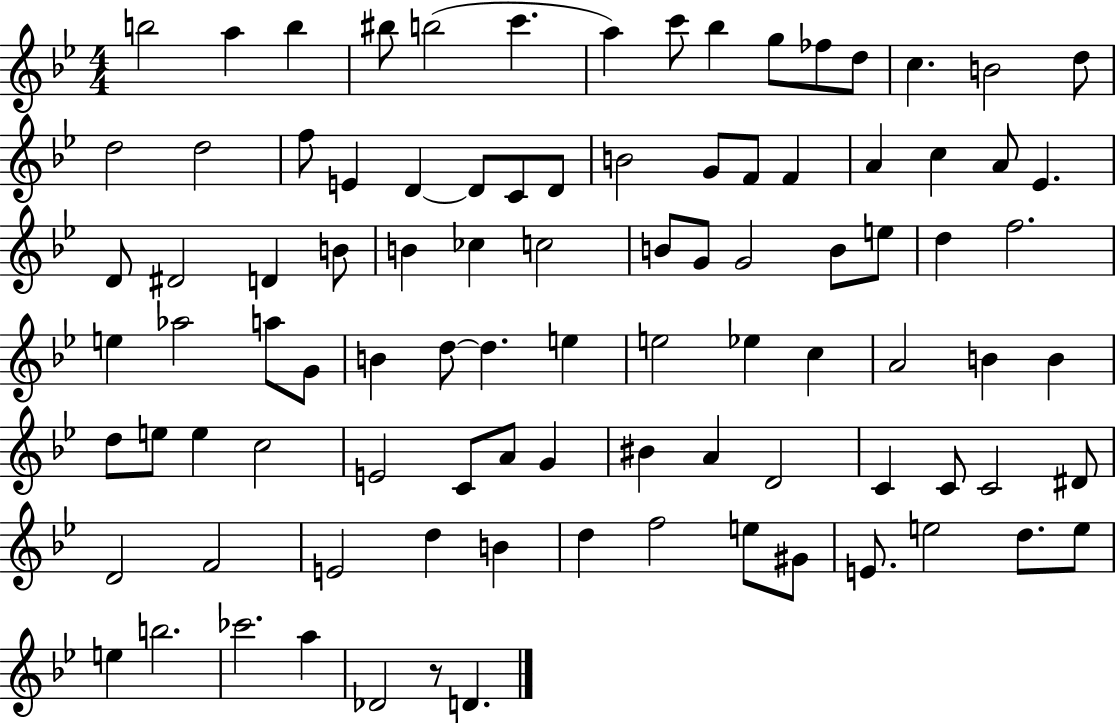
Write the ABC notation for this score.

X:1
T:
M:4/4
L:1/8
K:Bb
=b4 a2 =b2 | ^b (=b4 c'3 | a2) c' b2 g _f d | c3 =B4 d |
d4 d4 | f =E2 D2- D C D | =B4 G F F2 | A2 c2 A E3 |
D ^D4 =D2 =B | =B2 _c2 =c4 | =B G G4 =B =e | d2 f6 |
=e2 _a4 =a G | =B2 d- d3 =e2 | =e4 _e2 c2 | A4 =B2 =B2 |
d =e =e2 c4 | =E4 C A G2 | ^B2 A2 D4 | C2 C C4 ^D |
D4 F4 | =E4 d2 =B2 | d2 f4 =e ^G | =E3/2 =e4 d3/2 =e |
=e2 =b6 | _c'6 a2 | _D4 z =D3 |]